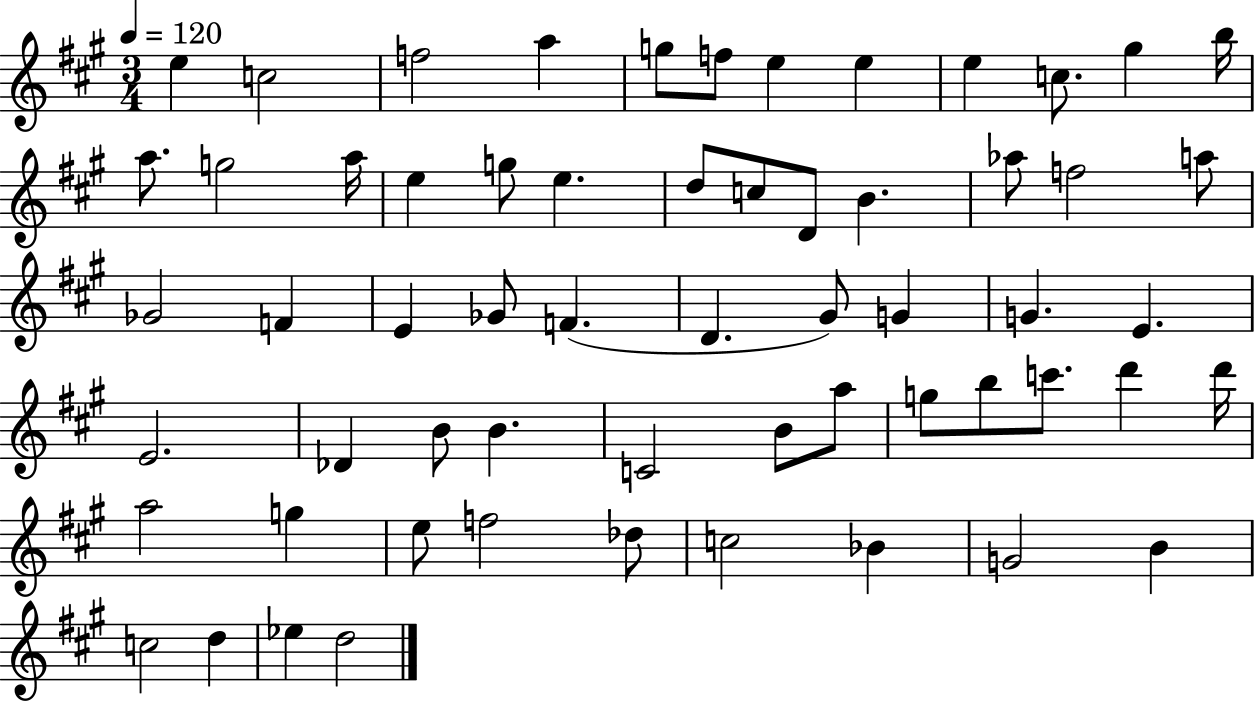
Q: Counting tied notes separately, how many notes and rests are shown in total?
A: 60